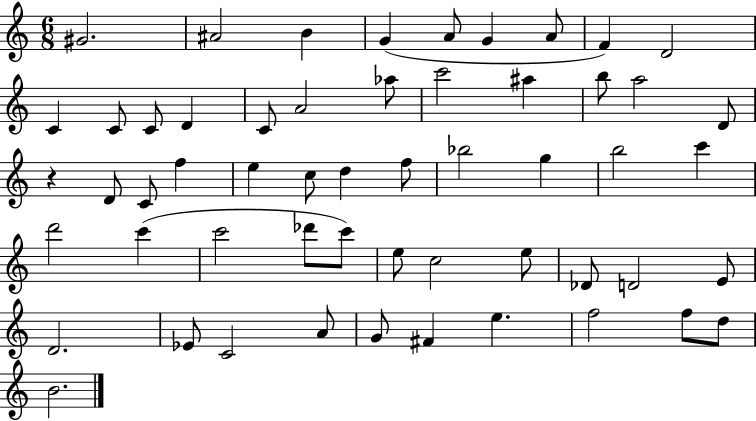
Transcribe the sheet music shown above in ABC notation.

X:1
T:
M:6/8
L:1/8
K:C
^G6 | ^A4 B2 | (G2 A G2 A | F2) D4 |
C2 C C D2 | C A4 _a | c'4 ^a2 | b a4 D |
z2 D C f2 | e2 c d2 f | _b4 g2 | b4 c'2 |
d'4 (c'2 | c'4 _d' c') | e c4 e | _D =D4 E |
D6 | _E C4 A | G ^F2 e3 | f4 f d |
B6 |]